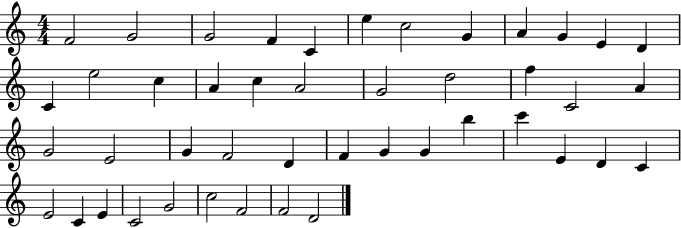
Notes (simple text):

F4/h G4/h G4/h F4/q C4/q E5/q C5/h G4/q A4/q G4/q E4/q D4/q C4/q E5/h C5/q A4/q C5/q A4/h G4/h D5/h F5/q C4/h A4/q G4/h E4/h G4/q F4/h D4/q F4/q G4/q G4/q B5/q C6/q E4/q D4/q C4/q E4/h C4/q E4/q C4/h G4/h C5/h F4/h F4/h D4/h